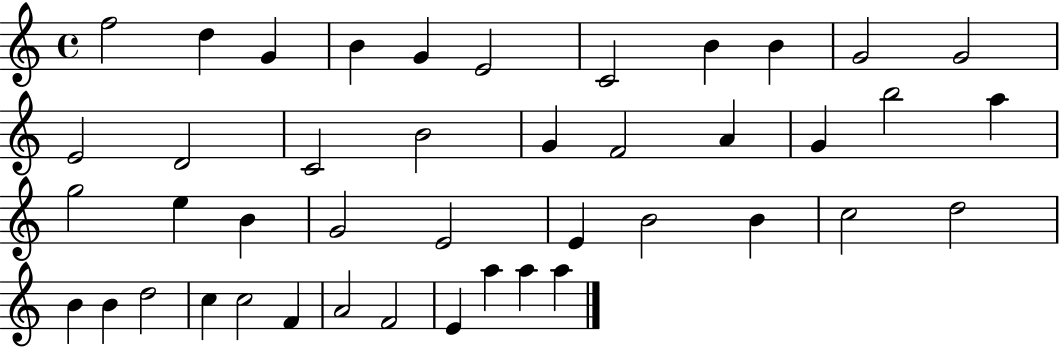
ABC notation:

X:1
T:
M:C
L:1/8
K:C
f4 d2 G2 | B2 G2 E4 | C4 B2 B2 | G4 G4 |
E4 D4 | C4 B4 | G2 F4 A2 | G2 b4 a2 |
g4 e2 B2 | G4 E4 | E2 B4 B2 | c4 d4 |
B2 B2 d4 | c2 c4 F2 | A4 F4 | E2 a2 a2 a2 |]